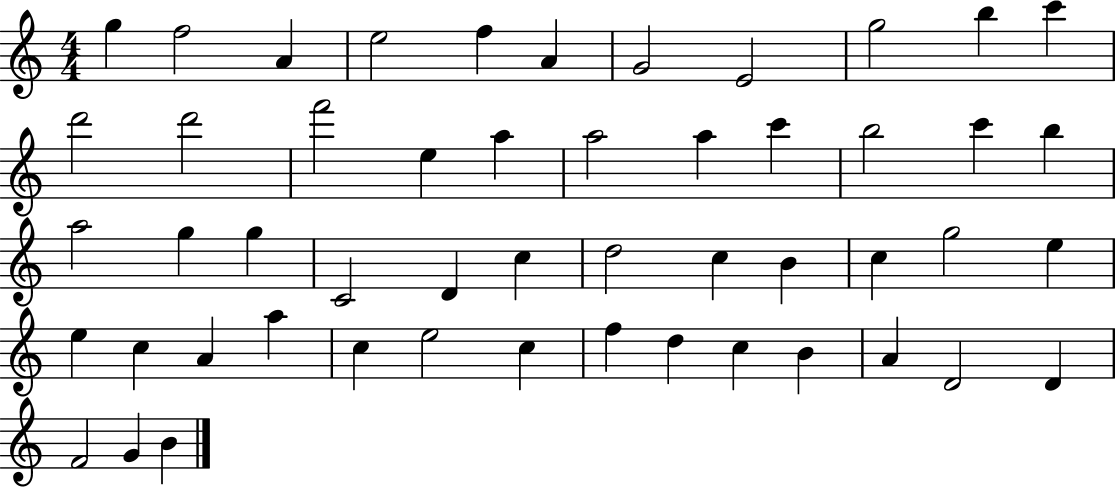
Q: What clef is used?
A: treble